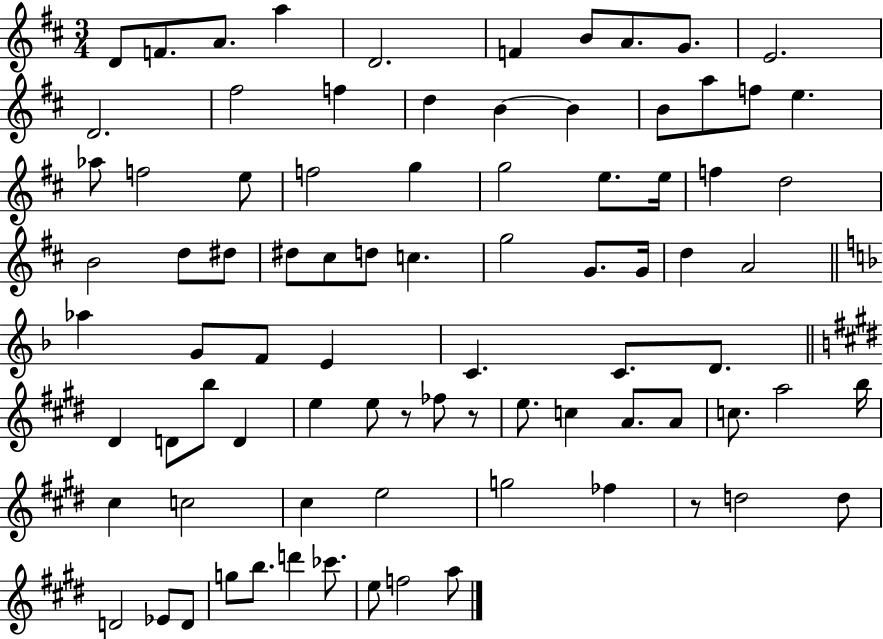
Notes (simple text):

D4/e F4/e. A4/e. A5/q D4/h. F4/q B4/e A4/e. G4/e. E4/h. D4/h. F#5/h F5/q D5/q B4/q B4/q B4/e A5/e F5/e E5/q. Ab5/e F5/h E5/e F5/h G5/q G5/h E5/e. E5/s F5/q D5/h B4/h D5/e D#5/e D#5/e C#5/e D5/e C5/q. G5/h G4/e. G4/s D5/q A4/h Ab5/q G4/e F4/e E4/q C4/q. C4/e. D4/e. D#4/q D4/e B5/e D4/q E5/q E5/e R/e Fb5/e R/e E5/e. C5/q A4/e. A4/e C5/e. A5/h B5/s C#5/q C5/h C#5/q E5/h G5/h Fb5/q R/e D5/h D5/e D4/h Eb4/e D4/e G5/e B5/e. D6/q Cb6/e. E5/e F5/h A5/e